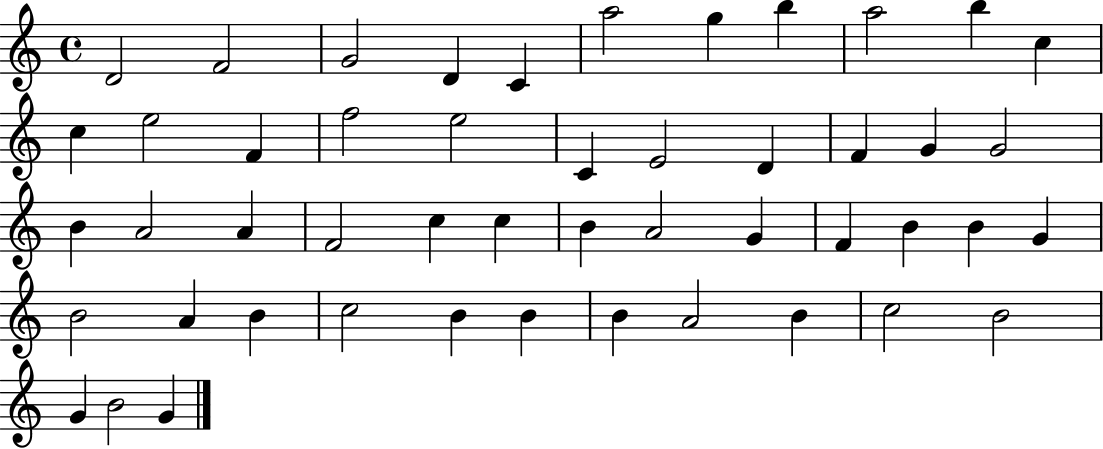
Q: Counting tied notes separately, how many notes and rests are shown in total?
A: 49